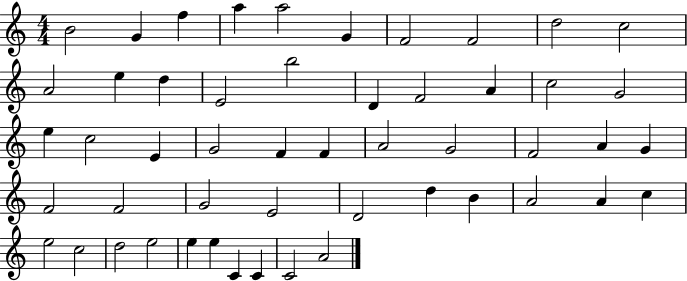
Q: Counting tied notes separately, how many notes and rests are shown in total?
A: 51